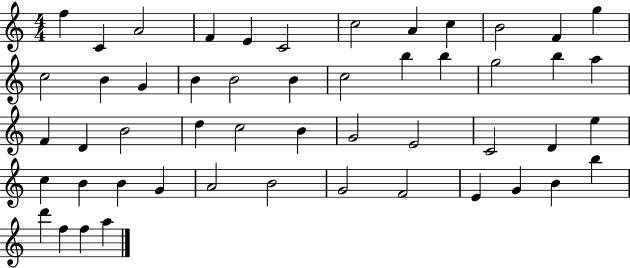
{
  \clef treble
  \numericTimeSignature
  \time 4/4
  \key c \major
  f''4 c'4 a'2 | f'4 e'4 c'2 | c''2 a'4 c''4 | b'2 f'4 g''4 | \break c''2 b'4 g'4 | b'4 b'2 b'4 | c''2 b''4 b''4 | g''2 b''4 a''4 | \break f'4 d'4 b'2 | d''4 c''2 b'4 | g'2 e'2 | c'2 d'4 e''4 | \break c''4 b'4 b'4 g'4 | a'2 b'2 | g'2 f'2 | e'4 g'4 b'4 b''4 | \break d'''4 f''4 f''4 a''4 | \bar "|."
}